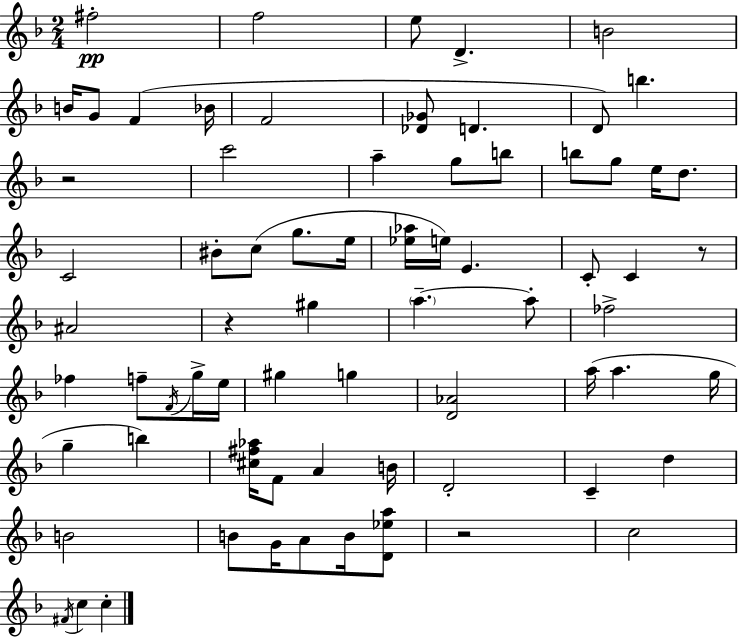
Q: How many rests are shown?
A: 4